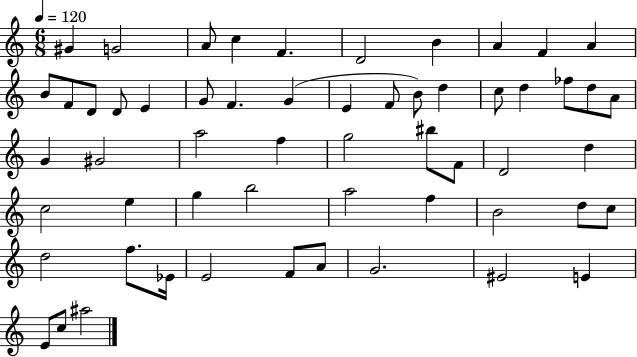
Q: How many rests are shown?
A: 0